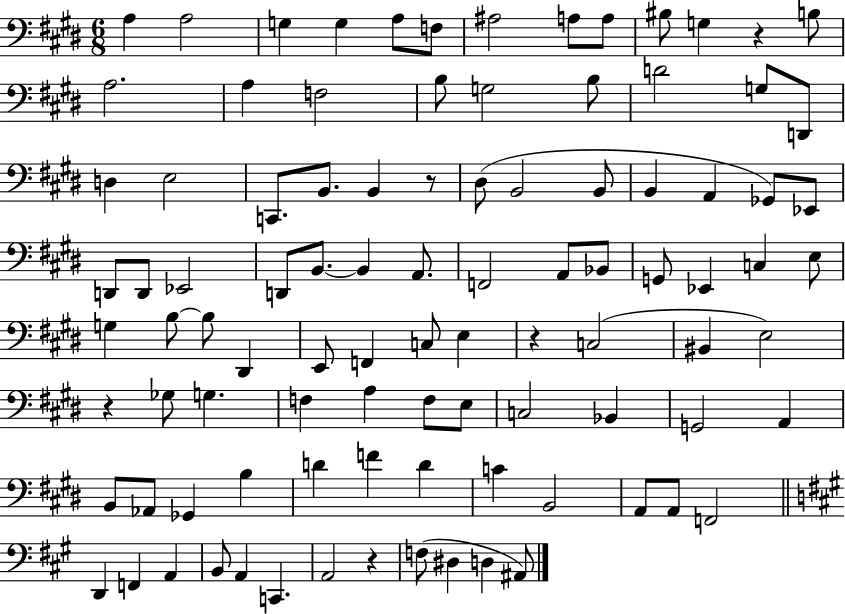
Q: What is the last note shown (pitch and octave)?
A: A#2